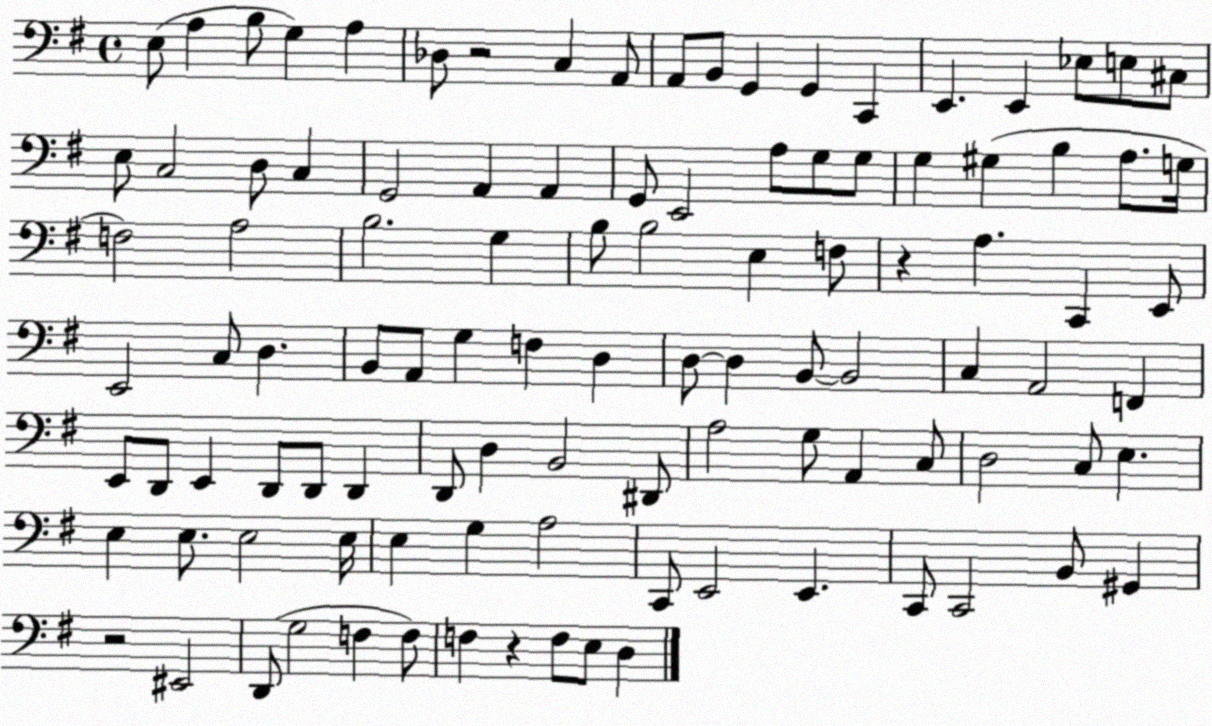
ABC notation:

X:1
T:
M:C
L:1/8
K:G clef=bass
(E, A,2 B, G,2) A,2 | _D, z4 C,2 A,, | A,, B,, G,,2 G,,2 C,,2 | E,,3 E,,2 _E, =E, ^C, |
E, C,4 D, C,2 | G,,4 A,,2 A,,2 | G,, E,,4 A, G, G, | G,2 (^G,2 B,2 A,3/2 =G,/2 |
=F,4) A,4 | B,6 G,2 | B, B,4 E,2 =F, | z2 A,3 C,,2 E,, |
E,,4 C, D,3 | B,, A,, G,2 =F,2 D,2 | D,- D,2 B,,- B,,4 | C,2 A,,4 =F,,2 |
E,, D,, E,,2 D,, D,, D,,2 | D,, D,2 B,,4 ^D,, | A,4 G, A,,2 C, | D,4 C, E,3 |
E,2 E,3/2 E,4 E,/2 | E,2 G,2 A,4 | C,, E,,4 E,,3 | C,, C,,4 B,, ^G,,2 |
z4 ^E,,4 | (D,, G,4 =F,2 =F,) | =F,2 z2 =F, E, D,2 |]